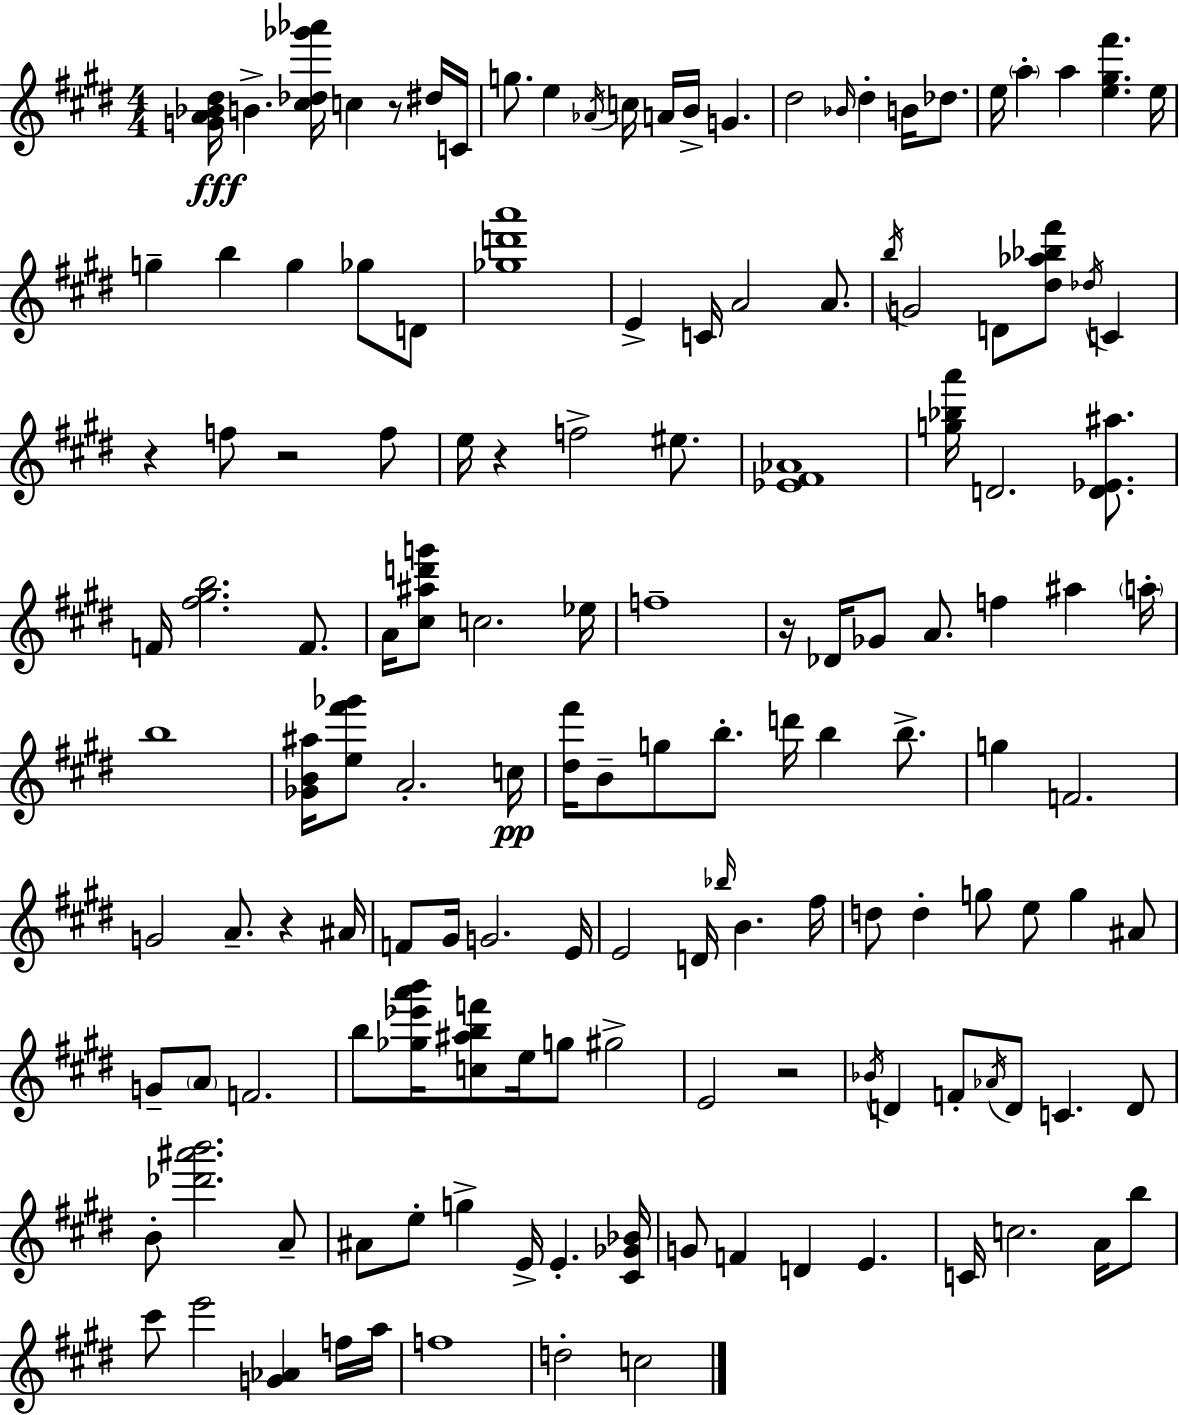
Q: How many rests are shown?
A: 7